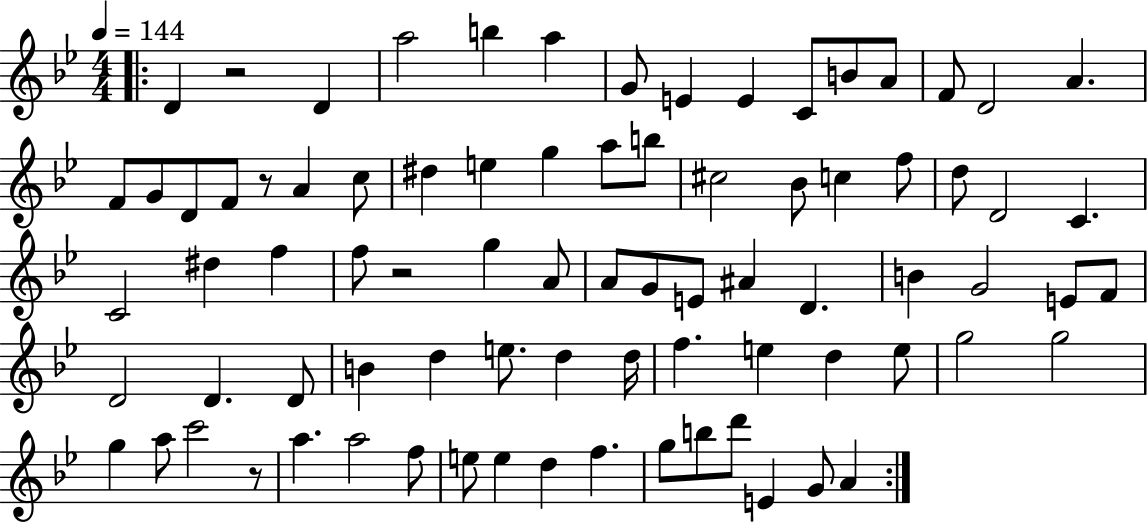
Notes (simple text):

D4/q R/h D4/q A5/h B5/q A5/q G4/e E4/q E4/q C4/e B4/e A4/e F4/e D4/h A4/q. F4/e G4/e D4/e F4/e R/e A4/q C5/e D#5/q E5/q G5/q A5/e B5/e C#5/h Bb4/e C5/q F5/e D5/e D4/h C4/q. C4/h D#5/q F5/q F5/e R/h G5/q A4/e A4/e G4/e E4/e A#4/q D4/q. B4/q G4/h E4/e F4/e D4/h D4/q. D4/e B4/q D5/q E5/e. D5/q D5/s F5/q. E5/q D5/q E5/e G5/h G5/h G5/q A5/e C6/h R/e A5/q. A5/h F5/e E5/e E5/q D5/q F5/q. G5/e B5/e D6/e E4/q G4/e A4/q